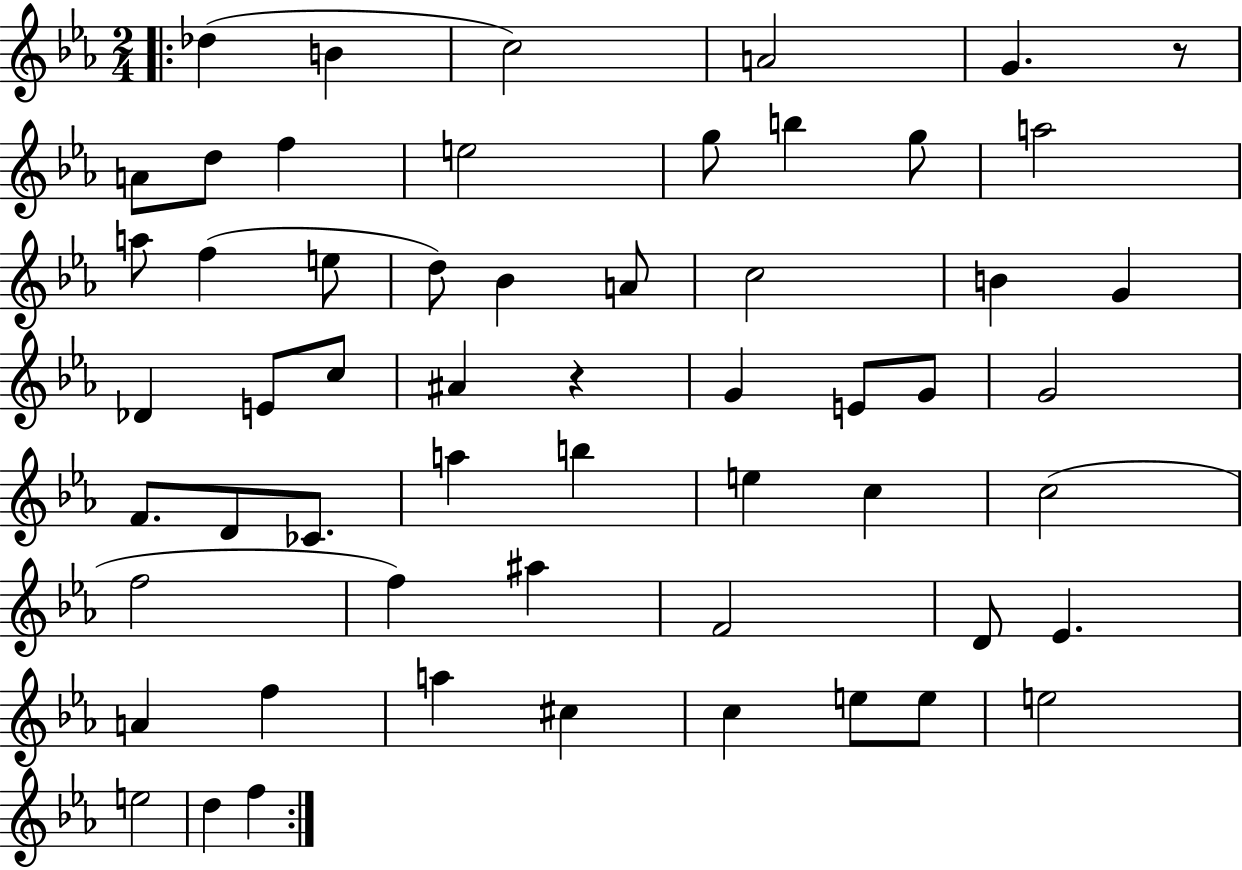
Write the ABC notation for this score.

X:1
T:
M:2/4
L:1/8
K:Eb
|: (_d2 =B2 | c4) | =A4 | G3 z |
=A d f2 | =e4 | g =b2 g | =a4 |
=a (f2 =e | d) B2 =A | c4 | =B2 G2 |
_D2 =E c | ^A2 z2 | G2 =E G | G4 |
F3/2 D _C3/2 | =a2 =b2 | =e2 c2 | (c4 |
f4 | f2) ^a2 | F4 | D E3 |
=A2 f2 | =a2 ^c2 | c2 =e =e | =e4 |
=e4 | d2 f2 :|